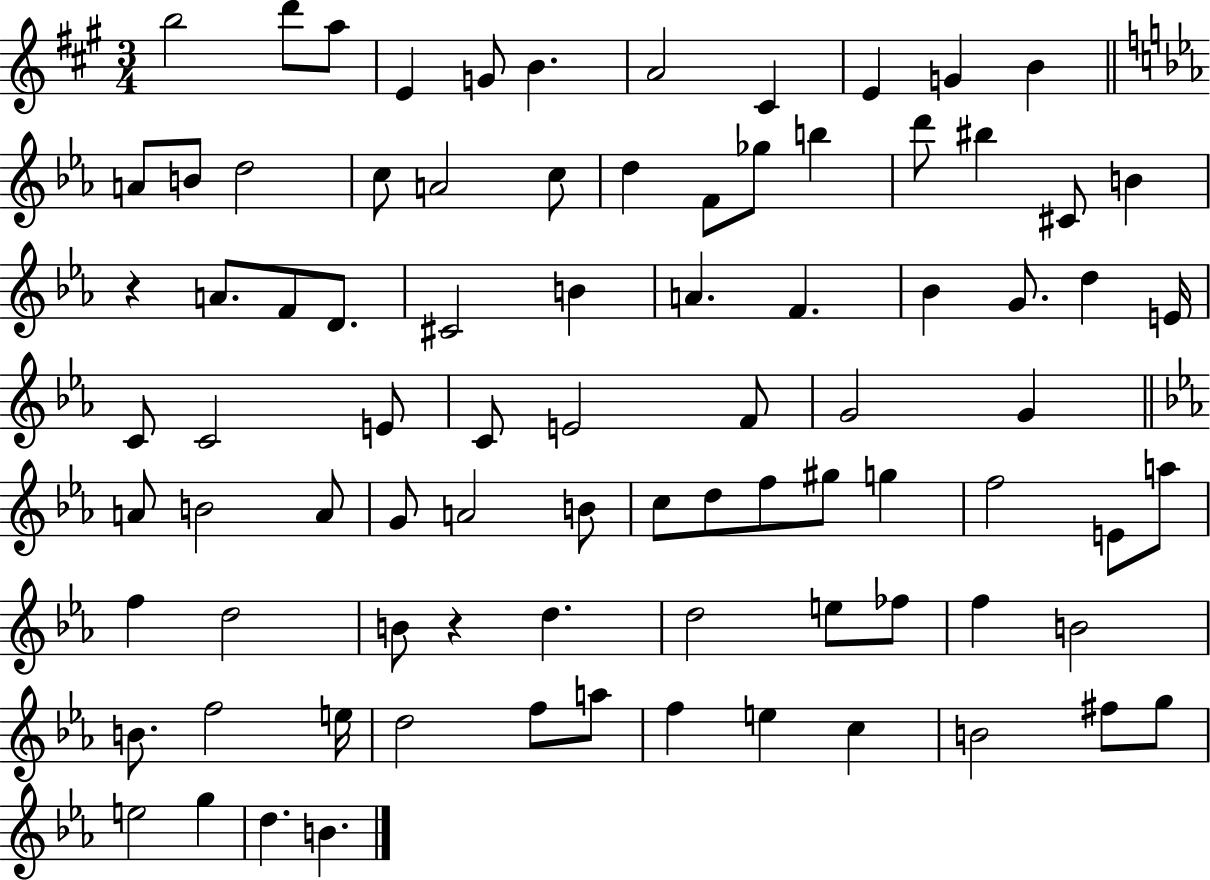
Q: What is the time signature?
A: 3/4